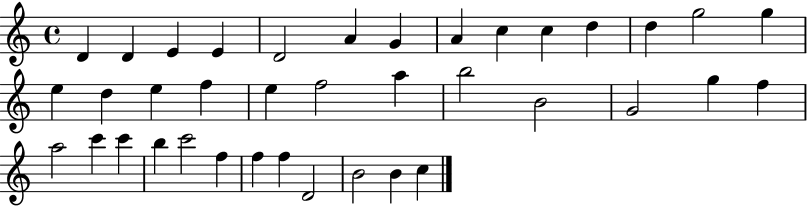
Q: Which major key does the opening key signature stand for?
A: C major